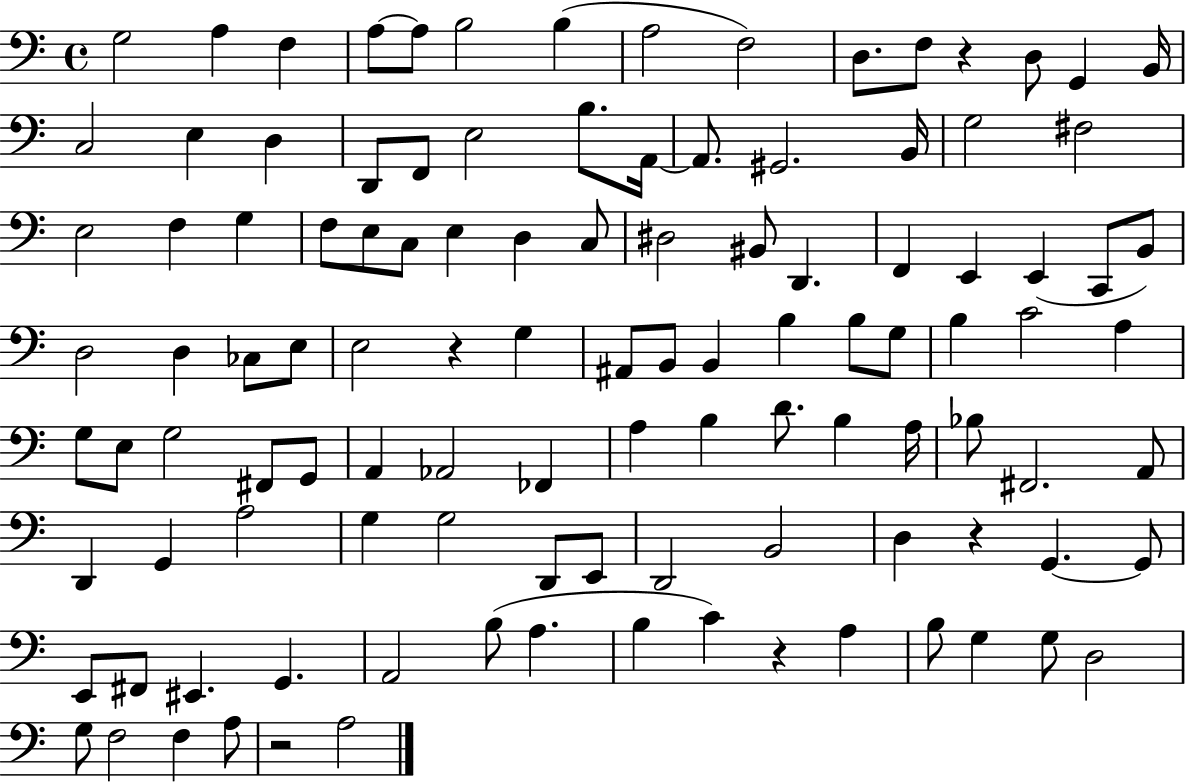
{
  \clef bass
  \time 4/4
  \defaultTimeSignature
  \key c \major
  g2 a4 f4 | a8~ a8 b2 b4( | a2 f2) | d8. f8 r4 d8 g,4 b,16 | \break c2 e4 d4 | d,8 f,8 e2 b8. a,16~ | a,8. gis,2. b,16 | g2 fis2 | \break e2 f4 g4 | f8 e8 c8 e4 d4 c8 | dis2 bis,8 d,4. | f,4 e,4 e,4( c,8 b,8) | \break d2 d4 ces8 e8 | e2 r4 g4 | ais,8 b,8 b,4 b4 b8 g8 | b4 c'2 a4 | \break g8 e8 g2 fis,8 g,8 | a,4 aes,2 fes,4 | a4 b4 d'8. b4 a16 | bes8 fis,2. a,8 | \break d,4 g,4 a2 | g4 g2 d,8 e,8 | d,2 b,2 | d4 r4 g,4.~ g,8 | \break e,8 fis,8 eis,4. g,4. | a,2 b8( a4. | b4 c'4) r4 a4 | b8 g4 g8 d2 | \break g8 f2 f4 a8 | r2 a2 | \bar "|."
}